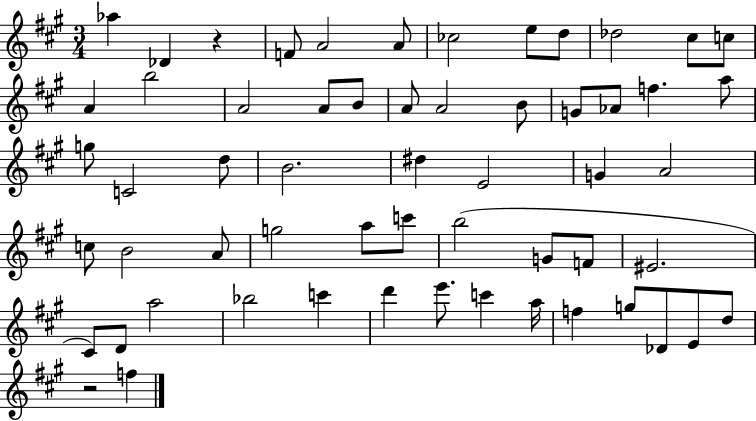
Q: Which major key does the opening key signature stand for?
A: A major